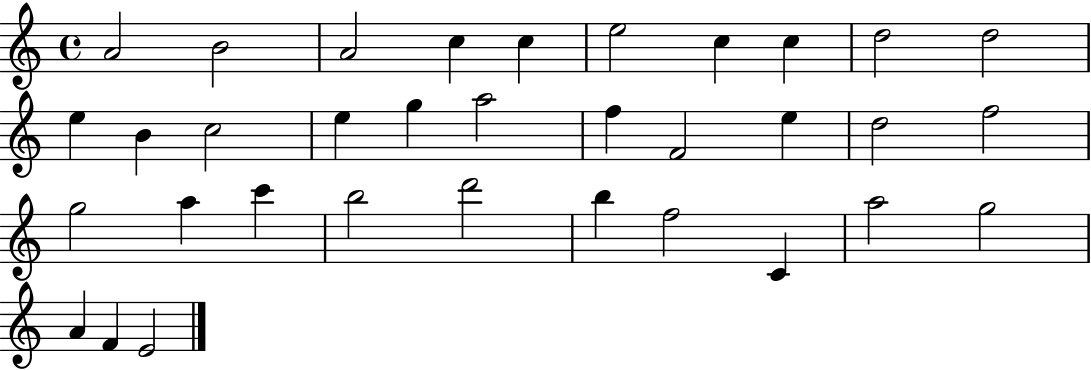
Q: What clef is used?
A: treble